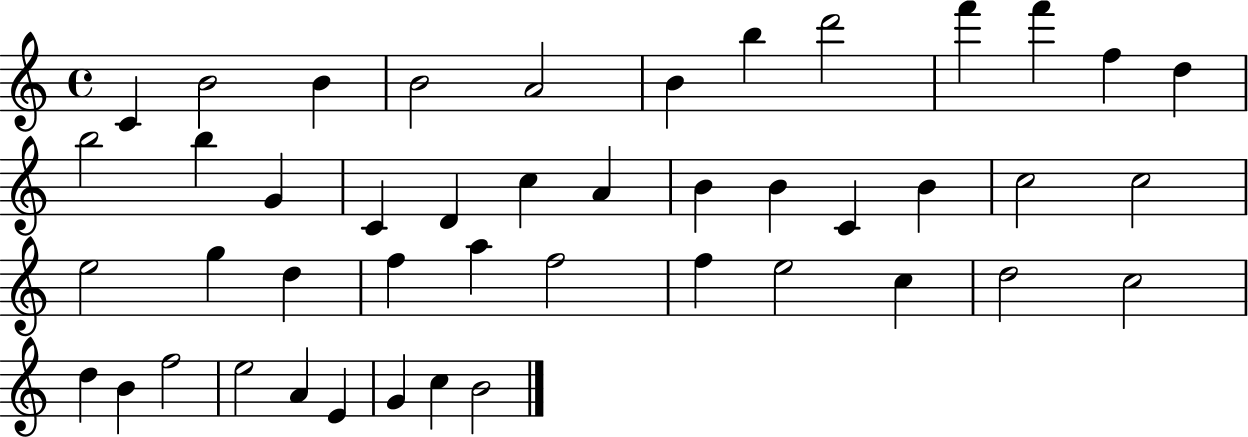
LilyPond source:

{
  \clef treble
  \time 4/4
  \defaultTimeSignature
  \key c \major
  c'4 b'2 b'4 | b'2 a'2 | b'4 b''4 d'''2 | f'''4 f'''4 f''4 d''4 | \break b''2 b''4 g'4 | c'4 d'4 c''4 a'4 | b'4 b'4 c'4 b'4 | c''2 c''2 | \break e''2 g''4 d''4 | f''4 a''4 f''2 | f''4 e''2 c''4 | d''2 c''2 | \break d''4 b'4 f''2 | e''2 a'4 e'4 | g'4 c''4 b'2 | \bar "|."
}